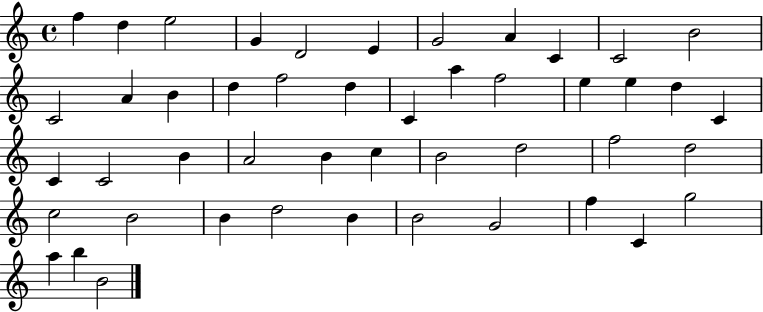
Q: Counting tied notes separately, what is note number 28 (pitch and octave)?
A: A4